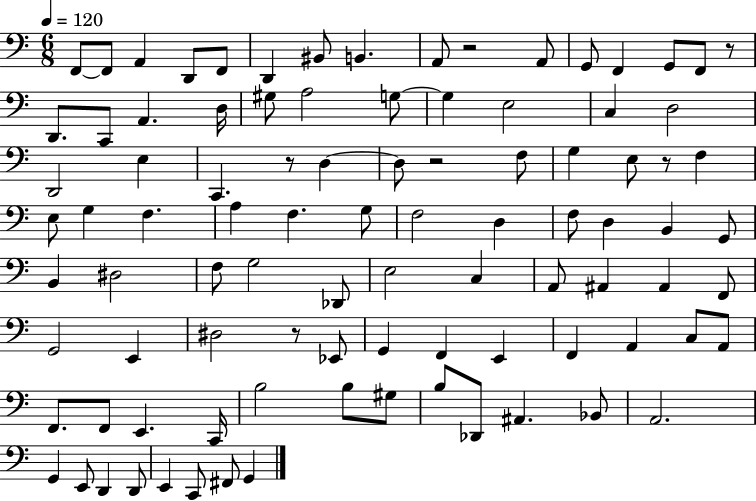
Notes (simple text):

F2/e F2/e A2/q D2/e F2/e D2/q B#2/e B2/q. A2/e R/h A2/e G2/e F2/q G2/e F2/e R/e D2/e. C2/e A2/q. D3/s G#3/e A3/h G3/e G3/q E3/h C3/q D3/h D2/h E3/q C2/q. R/e D3/q D3/e R/h F3/e G3/q E3/e R/e F3/q E3/e G3/q F3/q. A3/q F3/q. G3/e F3/h D3/q F3/e D3/q B2/q G2/e B2/q D#3/h F3/e G3/h Db2/e E3/h C3/q A2/e A#2/q A#2/q F2/e G2/h E2/q D#3/h R/e Eb2/e G2/q F2/q E2/q F2/q A2/q C3/e A2/e F2/e. F2/e E2/q. C2/s B3/h B3/e G#3/e B3/e Db2/e A#2/q. Bb2/e A2/h. G2/q E2/e D2/q D2/e E2/q C2/e F#2/e G2/q